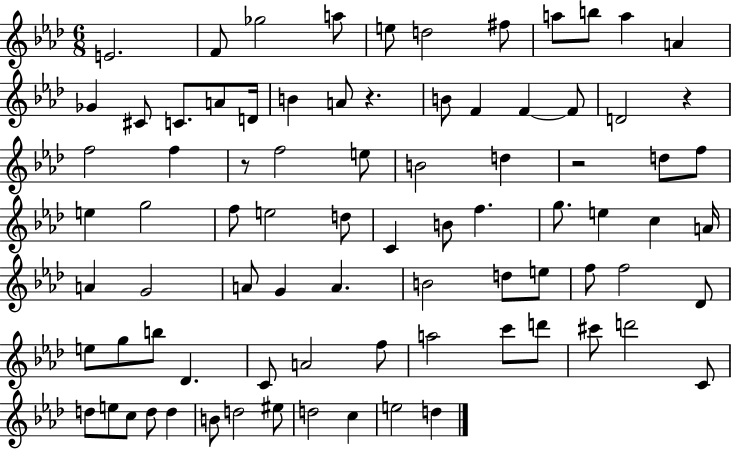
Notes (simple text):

E4/h. F4/e Gb5/h A5/e E5/e D5/h F#5/e A5/e B5/e A5/q A4/q Gb4/q C#4/e C4/e. A4/e D4/s B4/q A4/e R/q. B4/e F4/q F4/q F4/e D4/h R/q F5/h F5/q R/e F5/h E5/e B4/h D5/q R/h D5/e F5/e E5/q G5/h F5/e E5/h D5/e C4/q B4/e F5/q. G5/e. E5/q C5/q A4/s A4/q G4/h A4/e G4/q A4/q. B4/h D5/e E5/e F5/e F5/h Db4/e E5/e G5/e B5/e Db4/q. C4/e A4/h F5/e A5/h C6/e D6/e C#6/e D6/h C4/e D5/e E5/e C5/e D5/e D5/q B4/e D5/h E#5/e D5/h C5/q E5/h D5/q